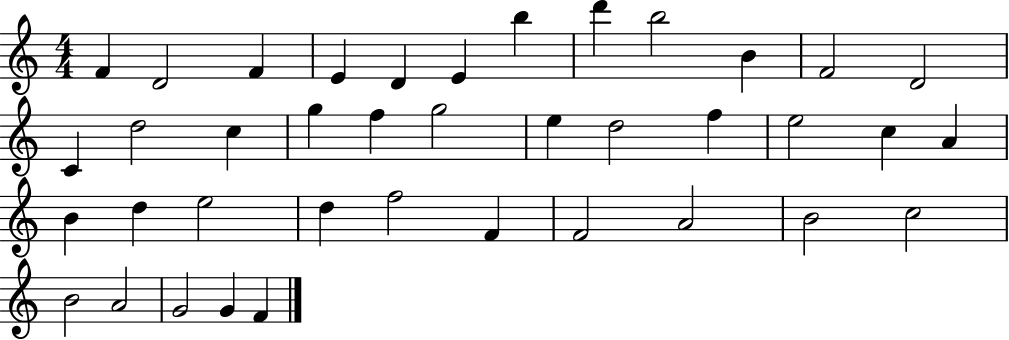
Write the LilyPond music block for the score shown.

{
  \clef treble
  \numericTimeSignature
  \time 4/4
  \key c \major
  f'4 d'2 f'4 | e'4 d'4 e'4 b''4 | d'''4 b''2 b'4 | f'2 d'2 | \break c'4 d''2 c''4 | g''4 f''4 g''2 | e''4 d''2 f''4 | e''2 c''4 a'4 | \break b'4 d''4 e''2 | d''4 f''2 f'4 | f'2 a'2 | b'2 c''2 | \break b'2 a'2 | g'2 g'4 f'4 | \bar "|."
}